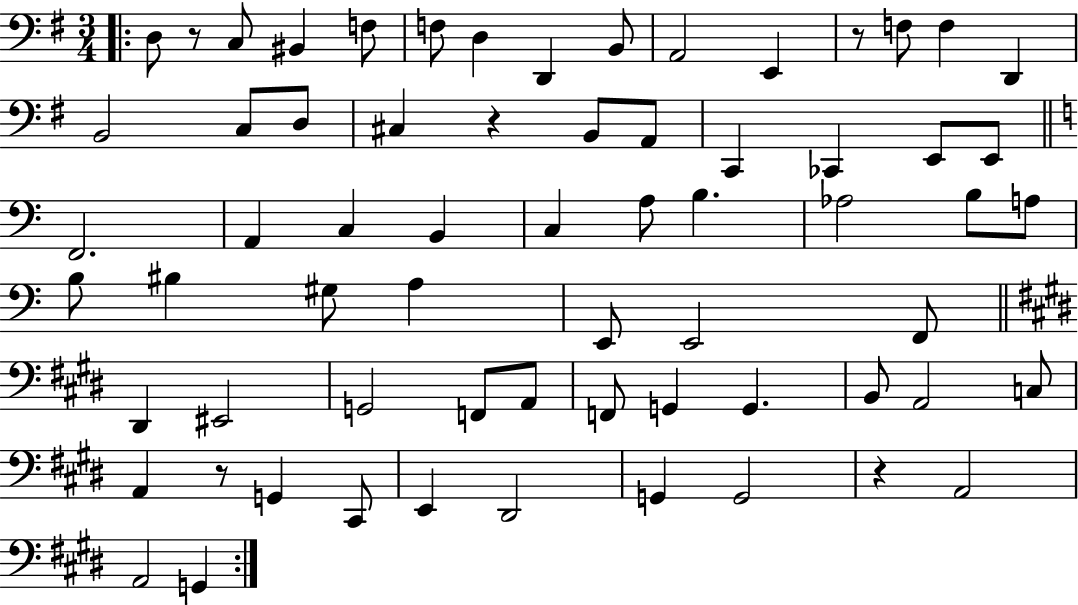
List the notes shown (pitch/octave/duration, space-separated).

D3/e R/e C3/e B#2/q F3/e F3/e D3/q D2/q B2/e A2/h E2/q R/e F3/e F3/q D2/q B2/h C3/e D3/e C#3/q R/q B2/e A2/e C2/q Cb2/q E2/e E2/e F2/h. A2/q C3/q B2/q C3/q A3/e B3/q. Ab3/h B3/e A3/e B3/e B#3/q G#3/e A3/q E2/e E2/h F2/e D#2/q E#2/h G2/h F2/e A2/e F2/e G2/q G2/q. B2/e A2/h C3/e A2/q R/e G2/q C#2/e E2/q D#2/h G2/q G2/h R/q A2/h A2/h G2/q